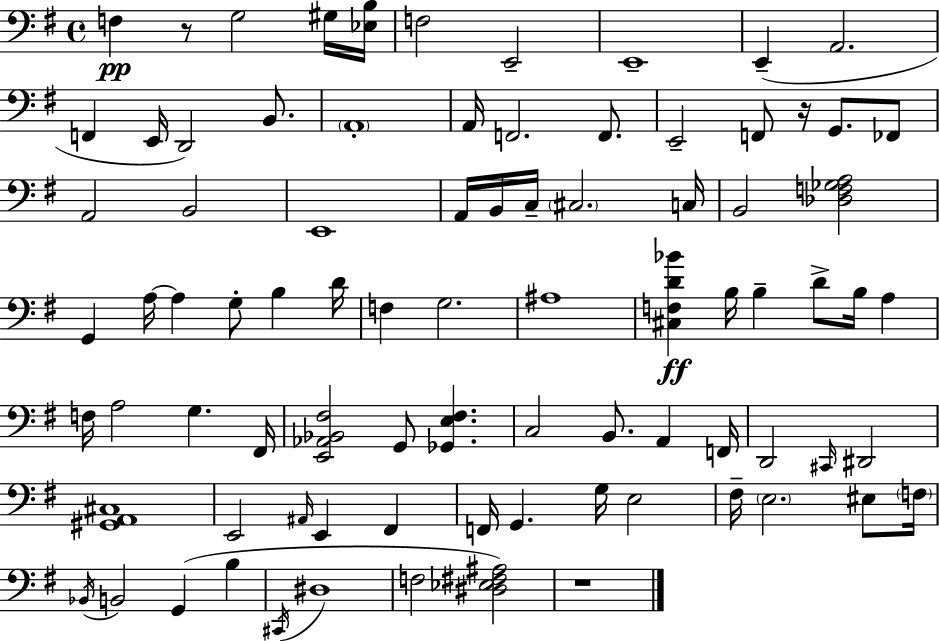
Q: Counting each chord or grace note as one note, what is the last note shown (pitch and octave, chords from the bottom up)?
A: [D#3,Eb3,F#3,A#3]